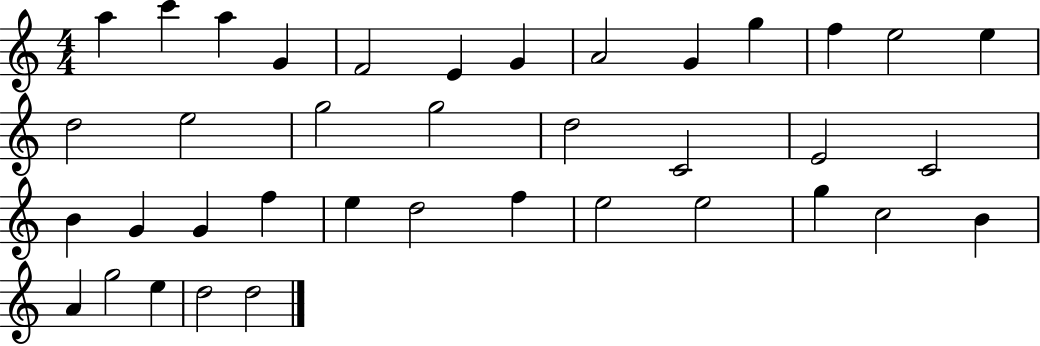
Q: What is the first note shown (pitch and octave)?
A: A5